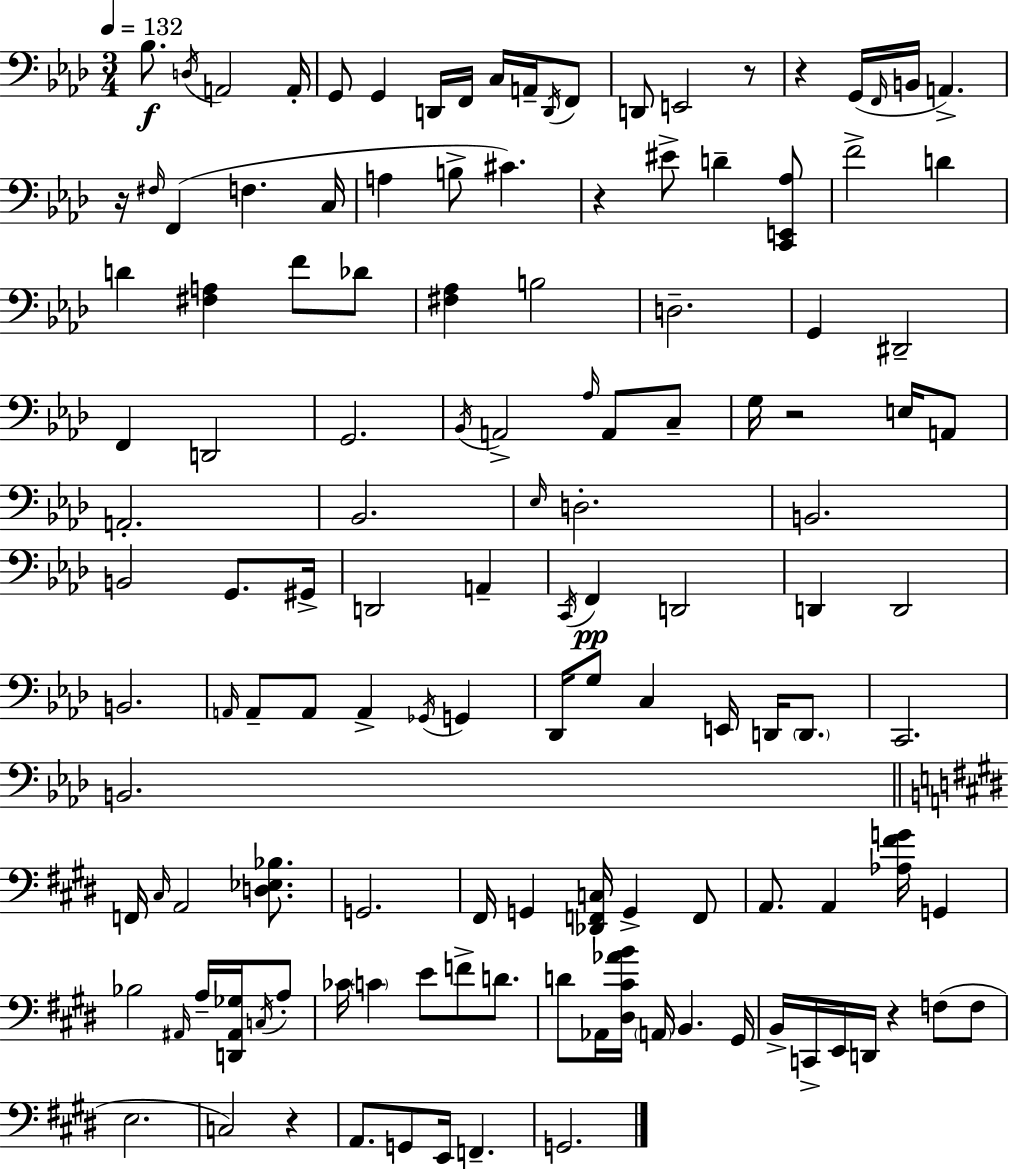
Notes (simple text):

Bb3/e. {D3/s} A2/h A2/s G2/e G2/q D2/s F2/s C3/s A2/s {D2/s} F2/e D2/e E2/h R/e R/q G2/s {F2/s} B2/s A2/q. R/s {F#3/s} F2/q F3/q. C3/s A3/q B3/e C#4/q. R/q E#4/e D4/q [C2,E2,Ab3]/e F4/h D4/q D4/q [F#3,A3]/q F4/e Db4/e [F#3,Ab3]/q B3/h D3/h. G2/q D#2/h F2/q D2/h G2/h. {Bb2/s} A2/h {Ab3/s} A2/e C3/e G3/s R/h E3/s A2/e A2/h. Bb2/h. {Eb3/s} D3/h. B2/h. B2/h G2/e. G#2/s D2/h A2/q {C2/s} F2/q D2/h D2/q D2/h B2/h. {A2/s} A2/e A2/e A2/q {Gb2/s} G2/q Db2/s G3/e C3/q E2/s D2/s D2/e. C2/h. B2/h. F2/s {C#3/s} A2/h [D3,Eb3,Bb3]/e. G2/h. F#2/s G2/q [Db2,F2,C3]/s G2/q F2/e A2/e. A2/q [Ab3,F#4,G4]/s G2/q Bb3/h {A#2/s} A3/s [D2,A#2,Gb3]/s {C3/s} A3/e Cb4/s C4/q E4/e F4/e D4/e. D4/e Ab2/s [D#3,C#4,Ab4,B4]/s A2/s B2/q. G#2/s B2/s C2/s E2/s D2/s R/q F3/e F3/e E3/h. C3/h R/q A2/e. G2/e E2/s F2/q. G2/h.